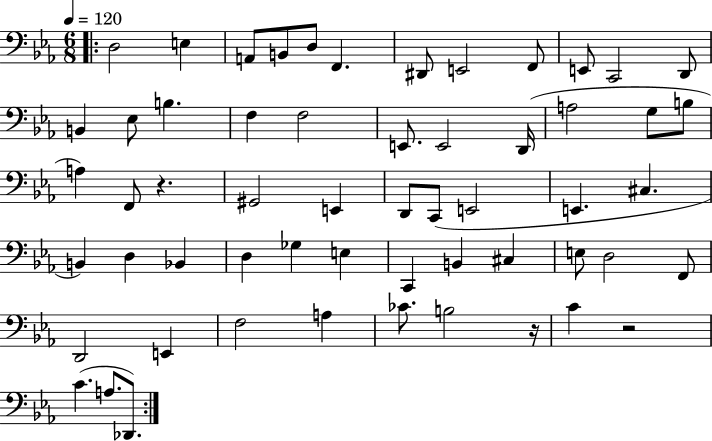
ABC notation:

X:1
T:
M:6/8
L:1/8
Q:1/4=120
K:Eb clef=bass
|: D,4 =E,2 | =A,, =B,, D, F,,3 | ^D,, =E,,4 F,, | =E,, C,,4 D,, |
=B,,2 E, =B,3 | F,2 F,4 | =E,,3/2 =E,,4 (D,,/2 | =A,4 G, =B, |
=A,2) F,, z3 | ^G,,4 =E,,2 | D,, (C,, =E,,4 | =E,,3 ^C,3 |
=B,,2) D,2 _B,,2 | D,2 _G,2 =E,2 | C,,2 =B,,2 ^C,2 | =E, D,4 F,, |
D,,4 =E,,2 | F,4 =A,2 | _C3/2 =B,4 z/2 | C2 z4 |
(C3 =A,3/2 _D,,3/2) :|